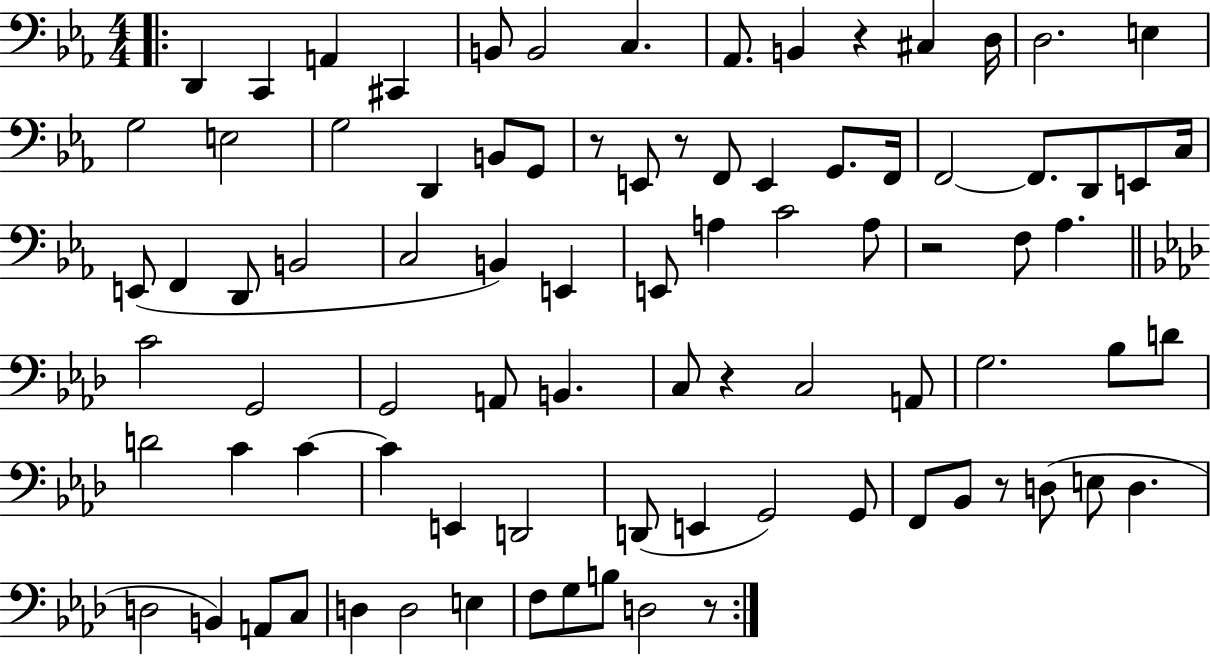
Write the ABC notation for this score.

X:1
T:
M:4/4
L:1/8
K:Eb clef=bass
|: D,,2 C,,2 =A,,2 ^C,,2 | =B,, =B,,4 C,3 | A,,3/2 =B,,2 z2 ^C,2 D,/2 | D,6 =E,2 |
G,4 =E,4 | G,4 D,,2 =B,, G,, | z =E,, z F,, =E,,2 G,,3/2 F,,/2 | F,,4- F,,3/2 D,, =E,, C,/2 |
(=E,, F,,2 D,, =B,,4 | C,4 =B,,2) =E,,2 | =E,, =A,2 C4 =A, | z4 F, A,3 ||
K:Fm clef=bass
C4 G,,4 | G,,4 =A,, =B,,3 | C, z2 C,4 =A,, | G,6 B, =D |
=D4 C2 C2- | C2 =E,,2 =D,,4 | (=D,, =E,,2 G,,4) G,, | F,, B,, z (=D, =E, =D,3 |
=D,4 =B,,2) =A,, C, | =D,2 =D,4 =E,2 | F, G, =B, =D,4 z :|